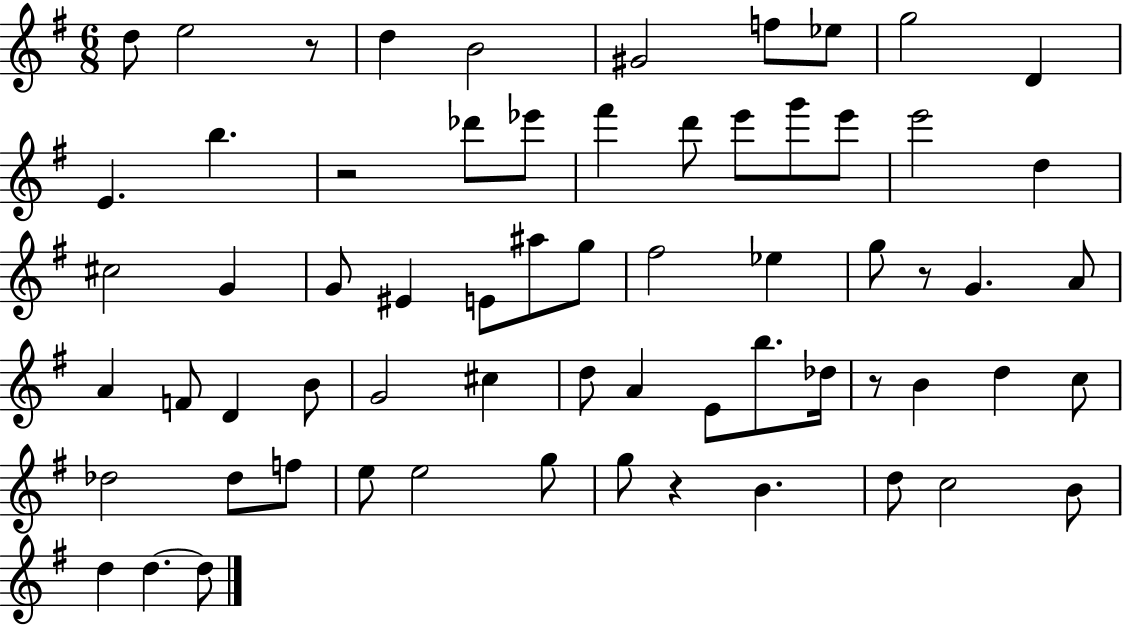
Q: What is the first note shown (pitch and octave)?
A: D5